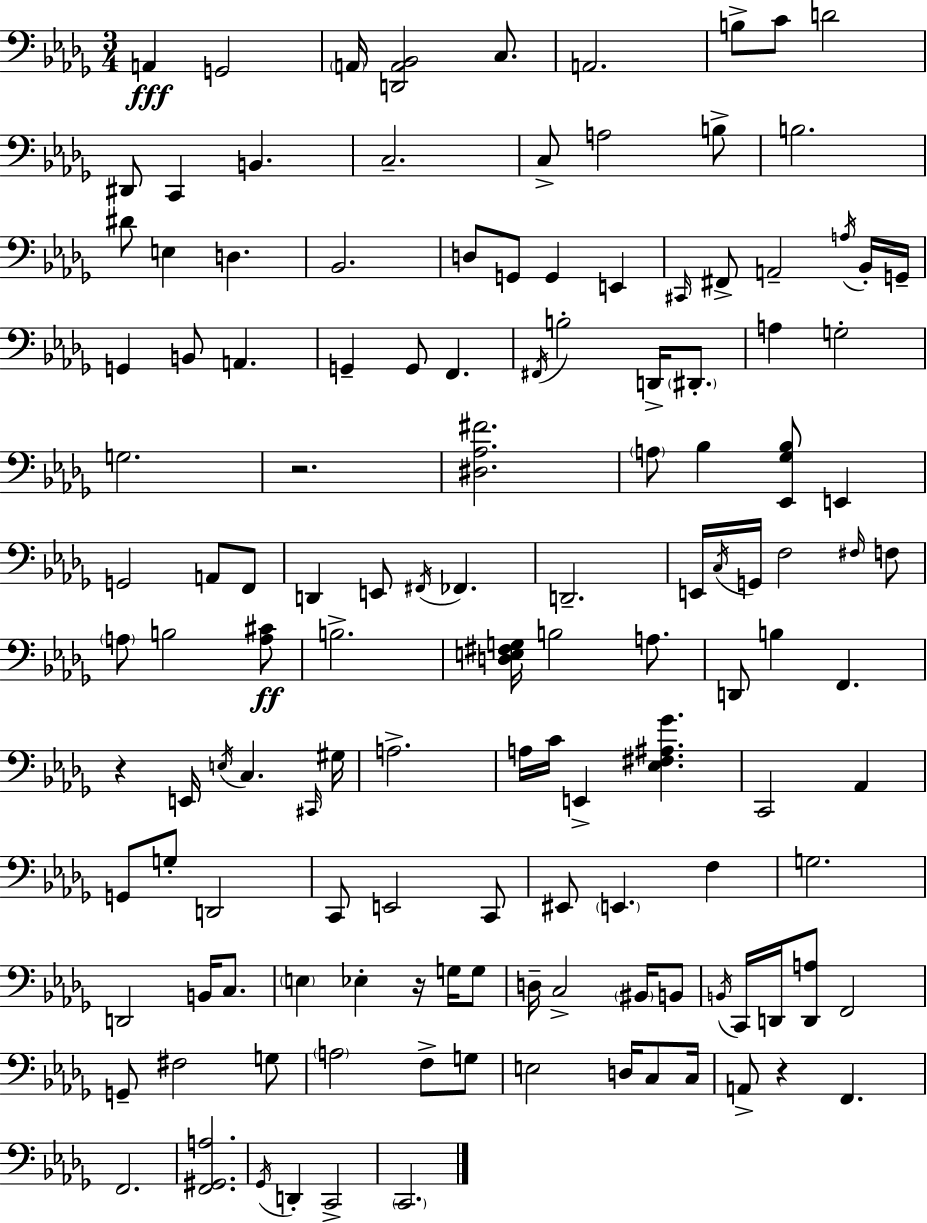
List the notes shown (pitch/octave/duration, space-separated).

A2/q G2/h A2/s [D2,A2,Bb2]/h C3/e. A2/h. B3/e C4/e D4/h D#2/e C2/q B2/q. C3/h. C3/e A3/h B3/e B3/h. D#4/e E3/q D3/q. Bb2/h. D3/e G2/e G2/q E2/q {C#2/s} F#2/e A2/h {A3/s} Bb2/s G2/s G2/q B2/e A2/q. G2/q G2/e F2/q. {F#2/s} B3/h D2/s D#2/e. A3/q G3/h G3/h. R/h. [D#3,Ab3,F#4]/h. A3/e Bb3/q [Eb2,Gb3,Bb3]/e E2/q G2/h A2/e F2/e D2/q E2/e {F#2/s} Fb2/q. D2/h. E2/s {C3/s} G2/s F3/h {F#3/s} F3/e A3/e B3/h [A3,C#4]/e B3/h. [D3,E3,F#3,G3]/s B3/h A3/e. D2/e B3/q F2/q. R/q E2/s {E3/s} C3/q. {C#2/s} G#3/s A3/h. A3/s C4/s E2/q [Eb3,F#3,A#3,Gb4]/q. C2/h Ab2/q G2/e G3/e D2/h C2/e E2/h C2/e E#2/e E2/q. F3/q G3/h. D2/h B2/s C3/e. E3/q Eb3/q R/s G3/s G3/e D3/s C3/h B#2/s B2/e {B2/s} C2/s D2/s [D2,A3]/e F2/h G2/e F#3/h G3/e A3/h F3/e G3/e E3/h D3/s C3/e C3/s A2/e R/q F2/q. F2/h. [F2,G#2,A3]/h. {Gb2/s} D2/q C2/h C2/h.